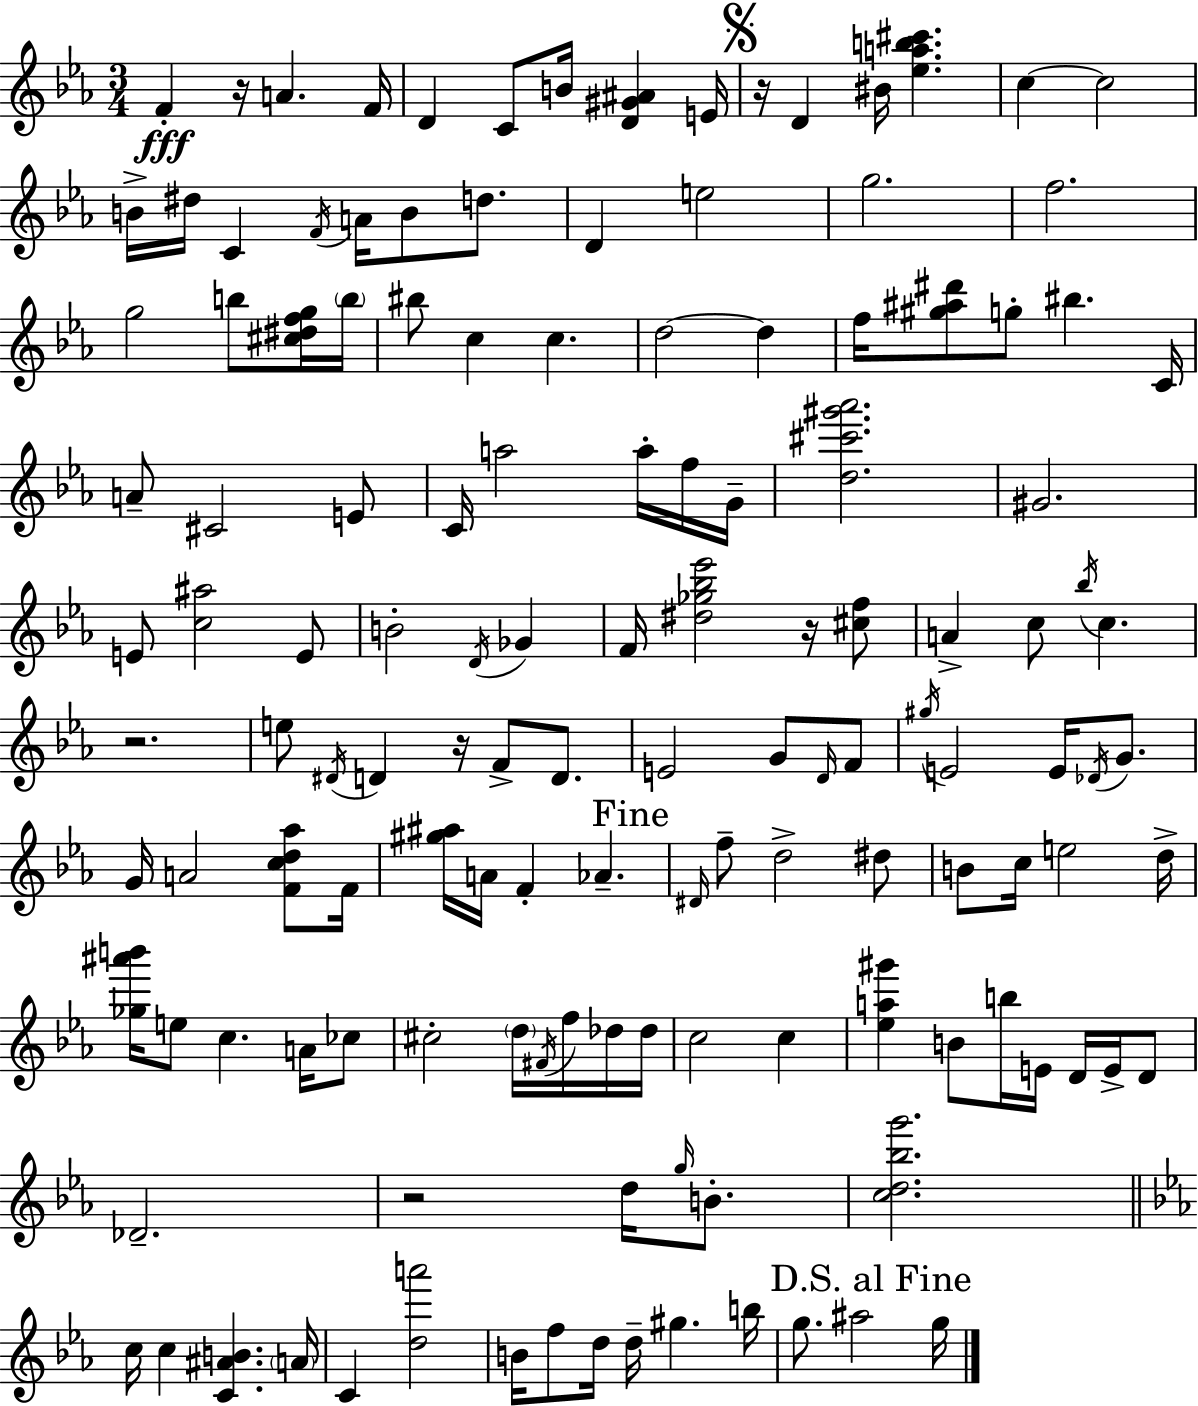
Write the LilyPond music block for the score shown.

{
  \clef treble
  \numericTimeSignature
  \time 3/4
  \key ees \major
  f'4-.\fff r16 a'4. f'16 | d'4 c'8 b'16 <d' gis' ais'>4 e'16 | \mark \markup { \musicglyph "scripts.segno" } r16 d'4 bis'16 <ees'' a'' b'' cis'''>4. | c''4~ c''2 | \break b'16-> dis''16 c'4 \acciaccatura { f'16 } a'16 b'8 d''8. | d'4 e''2 | g''2. | f''2. | \break g''2 b''8 <cis'' dis'' f'' g''>16 \parenthesize b''16 | bis''8 c''4 c''4. | d''2~ d''4 | f''16 <gis'' ais'' dis'''>8 g''8-. bis''4. c'16 | \break a'8-- cis'2 e'8 | c'16 a''2 a''16-. f''16 g'16-- | <d'' cis''' gis''' aes'''>2. | gis'2. | \break e'8 <c'' ais''>2 e'8 | b'2-. \acciaccatura { d'16 } ges'4 | f'16 <dis'' ges'' bes'' ees'''>2 r16 <cis'' f''>8 | a'4-> c''8 \acciaccatura { bes''16 } c''4. | \break r2. | e''8 \acciaccatura { dis'16 } d'4 r16 f'8-> d'8. | e'2 g'8 \grace { d'16 } f'8 | \acciaccatura { gis''16 } e'2 e'16 \acciaccatura { des'16 } g'8. | \break g'16 a'2 <f' c'' d'' aes''>8 f'16 | <gis'' ais''>16 a'16 f'4-. aes'4.-- | \once \override Score.RehearsalMark.break-visibility = #begin-of-line-invisible \once \override Score.RehearsalMark.self-alignment-X = #RIGHT \mark "Fine" \grace { dis'16 } f''8-- d''2-> dis''8 | b'8 c''16 e''2 d''16-> | \break <ges'' ais''' b'''>16 e''8 c''4. a'16 ces''8 | cis''2-. \parenthesize d''16 \acciaccatura { fis'16 } f''16 des''16 des''16 | c''2 c''4 | <ees'' a'' gis'''>4 b'8 b''16 e'16 d'16 e'16-> d'8 | \break des'2.-- | r2 d''16 \grace { g''16 } b'8.-. | <c'' d'' bes'' g'''>2. | \bar "||" \break \key ees \major c''16 c''4 <c' ais' b'>4. \parenthesize a'16 | c'4 <d'' a'''>2 | b'16 f''8 d''16 d''16-- gis''4. b''16 | g''8. ais''2 g''16 | \break \once \override Score.RehearsalMark.break-visibility = #begin-of-line-invisible \once \override Score.RehearsalMark.self-alignment-X = #RIGHT \mark "D.S. al Fine" \bar "|."
}